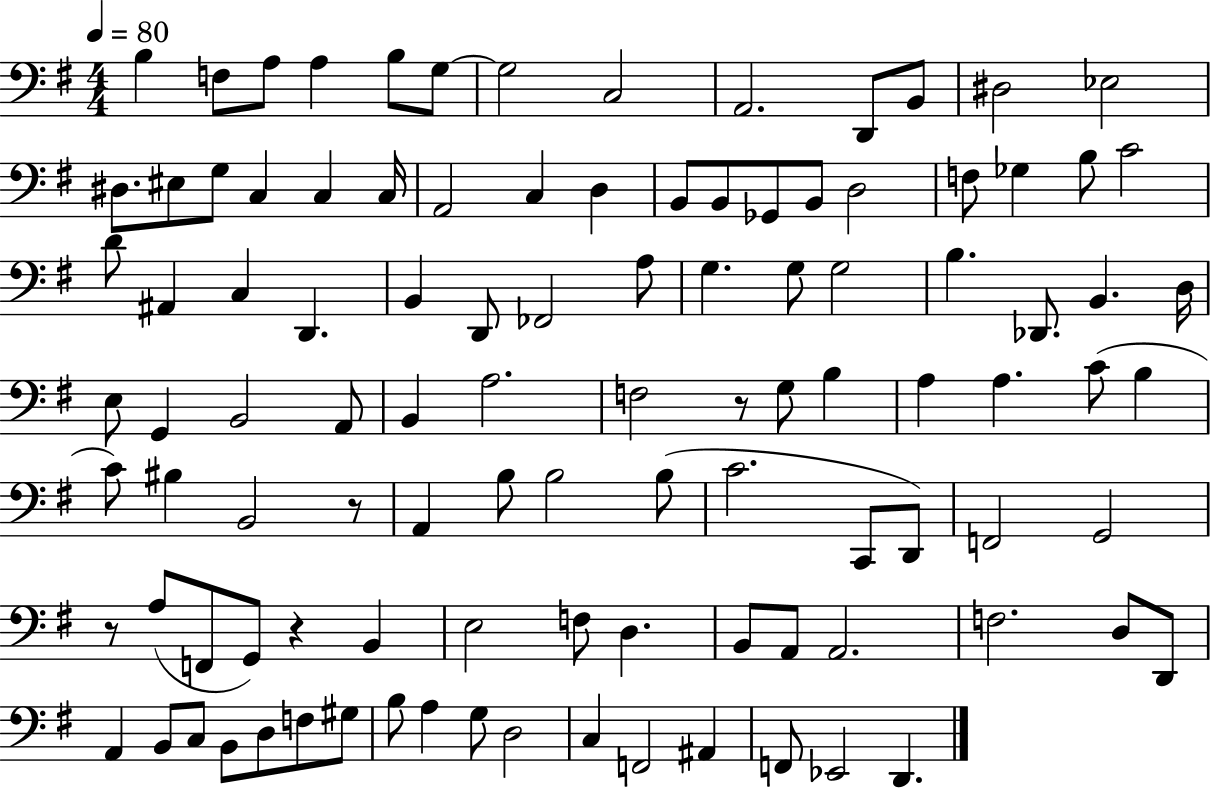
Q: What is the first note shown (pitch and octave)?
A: B3